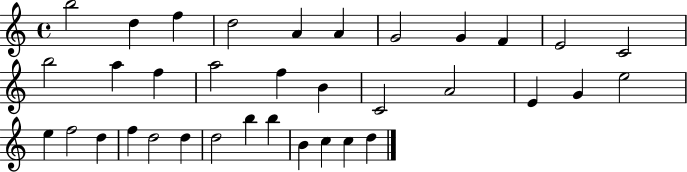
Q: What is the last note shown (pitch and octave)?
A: D5